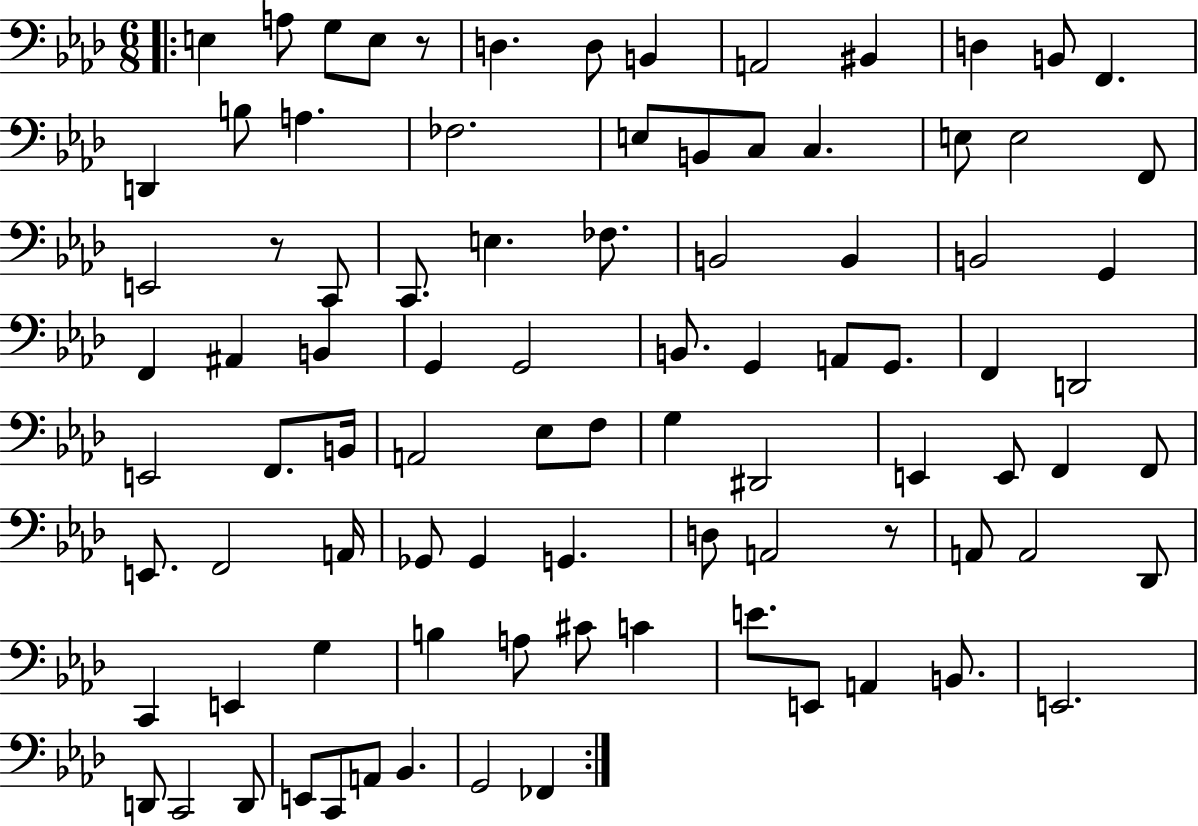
E3/q A3/e G3/e E3/e R/e D3/q. D3/e B2/q A2/h B#2/q D3/q B2/e F2/q. D2/q B3/e A3/q. Fb3/h. E3/e B2/e C3/e C3/q. E3/e E3/h F2/e E2/h R/e C2/e C2/e. E3/q. Fb3/e. B2/h B2/q B2/h G2/q F2/q A#2/q B2/q G2/q G2/h B2/e. G2/q A2/e G2/e. F2/q D2/h E2/h F2/e. B2/s A2/h Eb3/e F3/e G3/q D#2/h E2/q E2/e F2/q F2/e E2/e. F2/h A2/s Gb2/e Gb2/q G2/q. D3/e A2/h R/e A2/e A2/h Db2/e C2/q E2/q G3/q B3/q A3/e C#4/e C4/q E4/e. E2/e A2/q B2/e. E2/h. D2/e C2/h D2/e E2/e C2/e A2/e Bb2/q. G2/h Fb2/q